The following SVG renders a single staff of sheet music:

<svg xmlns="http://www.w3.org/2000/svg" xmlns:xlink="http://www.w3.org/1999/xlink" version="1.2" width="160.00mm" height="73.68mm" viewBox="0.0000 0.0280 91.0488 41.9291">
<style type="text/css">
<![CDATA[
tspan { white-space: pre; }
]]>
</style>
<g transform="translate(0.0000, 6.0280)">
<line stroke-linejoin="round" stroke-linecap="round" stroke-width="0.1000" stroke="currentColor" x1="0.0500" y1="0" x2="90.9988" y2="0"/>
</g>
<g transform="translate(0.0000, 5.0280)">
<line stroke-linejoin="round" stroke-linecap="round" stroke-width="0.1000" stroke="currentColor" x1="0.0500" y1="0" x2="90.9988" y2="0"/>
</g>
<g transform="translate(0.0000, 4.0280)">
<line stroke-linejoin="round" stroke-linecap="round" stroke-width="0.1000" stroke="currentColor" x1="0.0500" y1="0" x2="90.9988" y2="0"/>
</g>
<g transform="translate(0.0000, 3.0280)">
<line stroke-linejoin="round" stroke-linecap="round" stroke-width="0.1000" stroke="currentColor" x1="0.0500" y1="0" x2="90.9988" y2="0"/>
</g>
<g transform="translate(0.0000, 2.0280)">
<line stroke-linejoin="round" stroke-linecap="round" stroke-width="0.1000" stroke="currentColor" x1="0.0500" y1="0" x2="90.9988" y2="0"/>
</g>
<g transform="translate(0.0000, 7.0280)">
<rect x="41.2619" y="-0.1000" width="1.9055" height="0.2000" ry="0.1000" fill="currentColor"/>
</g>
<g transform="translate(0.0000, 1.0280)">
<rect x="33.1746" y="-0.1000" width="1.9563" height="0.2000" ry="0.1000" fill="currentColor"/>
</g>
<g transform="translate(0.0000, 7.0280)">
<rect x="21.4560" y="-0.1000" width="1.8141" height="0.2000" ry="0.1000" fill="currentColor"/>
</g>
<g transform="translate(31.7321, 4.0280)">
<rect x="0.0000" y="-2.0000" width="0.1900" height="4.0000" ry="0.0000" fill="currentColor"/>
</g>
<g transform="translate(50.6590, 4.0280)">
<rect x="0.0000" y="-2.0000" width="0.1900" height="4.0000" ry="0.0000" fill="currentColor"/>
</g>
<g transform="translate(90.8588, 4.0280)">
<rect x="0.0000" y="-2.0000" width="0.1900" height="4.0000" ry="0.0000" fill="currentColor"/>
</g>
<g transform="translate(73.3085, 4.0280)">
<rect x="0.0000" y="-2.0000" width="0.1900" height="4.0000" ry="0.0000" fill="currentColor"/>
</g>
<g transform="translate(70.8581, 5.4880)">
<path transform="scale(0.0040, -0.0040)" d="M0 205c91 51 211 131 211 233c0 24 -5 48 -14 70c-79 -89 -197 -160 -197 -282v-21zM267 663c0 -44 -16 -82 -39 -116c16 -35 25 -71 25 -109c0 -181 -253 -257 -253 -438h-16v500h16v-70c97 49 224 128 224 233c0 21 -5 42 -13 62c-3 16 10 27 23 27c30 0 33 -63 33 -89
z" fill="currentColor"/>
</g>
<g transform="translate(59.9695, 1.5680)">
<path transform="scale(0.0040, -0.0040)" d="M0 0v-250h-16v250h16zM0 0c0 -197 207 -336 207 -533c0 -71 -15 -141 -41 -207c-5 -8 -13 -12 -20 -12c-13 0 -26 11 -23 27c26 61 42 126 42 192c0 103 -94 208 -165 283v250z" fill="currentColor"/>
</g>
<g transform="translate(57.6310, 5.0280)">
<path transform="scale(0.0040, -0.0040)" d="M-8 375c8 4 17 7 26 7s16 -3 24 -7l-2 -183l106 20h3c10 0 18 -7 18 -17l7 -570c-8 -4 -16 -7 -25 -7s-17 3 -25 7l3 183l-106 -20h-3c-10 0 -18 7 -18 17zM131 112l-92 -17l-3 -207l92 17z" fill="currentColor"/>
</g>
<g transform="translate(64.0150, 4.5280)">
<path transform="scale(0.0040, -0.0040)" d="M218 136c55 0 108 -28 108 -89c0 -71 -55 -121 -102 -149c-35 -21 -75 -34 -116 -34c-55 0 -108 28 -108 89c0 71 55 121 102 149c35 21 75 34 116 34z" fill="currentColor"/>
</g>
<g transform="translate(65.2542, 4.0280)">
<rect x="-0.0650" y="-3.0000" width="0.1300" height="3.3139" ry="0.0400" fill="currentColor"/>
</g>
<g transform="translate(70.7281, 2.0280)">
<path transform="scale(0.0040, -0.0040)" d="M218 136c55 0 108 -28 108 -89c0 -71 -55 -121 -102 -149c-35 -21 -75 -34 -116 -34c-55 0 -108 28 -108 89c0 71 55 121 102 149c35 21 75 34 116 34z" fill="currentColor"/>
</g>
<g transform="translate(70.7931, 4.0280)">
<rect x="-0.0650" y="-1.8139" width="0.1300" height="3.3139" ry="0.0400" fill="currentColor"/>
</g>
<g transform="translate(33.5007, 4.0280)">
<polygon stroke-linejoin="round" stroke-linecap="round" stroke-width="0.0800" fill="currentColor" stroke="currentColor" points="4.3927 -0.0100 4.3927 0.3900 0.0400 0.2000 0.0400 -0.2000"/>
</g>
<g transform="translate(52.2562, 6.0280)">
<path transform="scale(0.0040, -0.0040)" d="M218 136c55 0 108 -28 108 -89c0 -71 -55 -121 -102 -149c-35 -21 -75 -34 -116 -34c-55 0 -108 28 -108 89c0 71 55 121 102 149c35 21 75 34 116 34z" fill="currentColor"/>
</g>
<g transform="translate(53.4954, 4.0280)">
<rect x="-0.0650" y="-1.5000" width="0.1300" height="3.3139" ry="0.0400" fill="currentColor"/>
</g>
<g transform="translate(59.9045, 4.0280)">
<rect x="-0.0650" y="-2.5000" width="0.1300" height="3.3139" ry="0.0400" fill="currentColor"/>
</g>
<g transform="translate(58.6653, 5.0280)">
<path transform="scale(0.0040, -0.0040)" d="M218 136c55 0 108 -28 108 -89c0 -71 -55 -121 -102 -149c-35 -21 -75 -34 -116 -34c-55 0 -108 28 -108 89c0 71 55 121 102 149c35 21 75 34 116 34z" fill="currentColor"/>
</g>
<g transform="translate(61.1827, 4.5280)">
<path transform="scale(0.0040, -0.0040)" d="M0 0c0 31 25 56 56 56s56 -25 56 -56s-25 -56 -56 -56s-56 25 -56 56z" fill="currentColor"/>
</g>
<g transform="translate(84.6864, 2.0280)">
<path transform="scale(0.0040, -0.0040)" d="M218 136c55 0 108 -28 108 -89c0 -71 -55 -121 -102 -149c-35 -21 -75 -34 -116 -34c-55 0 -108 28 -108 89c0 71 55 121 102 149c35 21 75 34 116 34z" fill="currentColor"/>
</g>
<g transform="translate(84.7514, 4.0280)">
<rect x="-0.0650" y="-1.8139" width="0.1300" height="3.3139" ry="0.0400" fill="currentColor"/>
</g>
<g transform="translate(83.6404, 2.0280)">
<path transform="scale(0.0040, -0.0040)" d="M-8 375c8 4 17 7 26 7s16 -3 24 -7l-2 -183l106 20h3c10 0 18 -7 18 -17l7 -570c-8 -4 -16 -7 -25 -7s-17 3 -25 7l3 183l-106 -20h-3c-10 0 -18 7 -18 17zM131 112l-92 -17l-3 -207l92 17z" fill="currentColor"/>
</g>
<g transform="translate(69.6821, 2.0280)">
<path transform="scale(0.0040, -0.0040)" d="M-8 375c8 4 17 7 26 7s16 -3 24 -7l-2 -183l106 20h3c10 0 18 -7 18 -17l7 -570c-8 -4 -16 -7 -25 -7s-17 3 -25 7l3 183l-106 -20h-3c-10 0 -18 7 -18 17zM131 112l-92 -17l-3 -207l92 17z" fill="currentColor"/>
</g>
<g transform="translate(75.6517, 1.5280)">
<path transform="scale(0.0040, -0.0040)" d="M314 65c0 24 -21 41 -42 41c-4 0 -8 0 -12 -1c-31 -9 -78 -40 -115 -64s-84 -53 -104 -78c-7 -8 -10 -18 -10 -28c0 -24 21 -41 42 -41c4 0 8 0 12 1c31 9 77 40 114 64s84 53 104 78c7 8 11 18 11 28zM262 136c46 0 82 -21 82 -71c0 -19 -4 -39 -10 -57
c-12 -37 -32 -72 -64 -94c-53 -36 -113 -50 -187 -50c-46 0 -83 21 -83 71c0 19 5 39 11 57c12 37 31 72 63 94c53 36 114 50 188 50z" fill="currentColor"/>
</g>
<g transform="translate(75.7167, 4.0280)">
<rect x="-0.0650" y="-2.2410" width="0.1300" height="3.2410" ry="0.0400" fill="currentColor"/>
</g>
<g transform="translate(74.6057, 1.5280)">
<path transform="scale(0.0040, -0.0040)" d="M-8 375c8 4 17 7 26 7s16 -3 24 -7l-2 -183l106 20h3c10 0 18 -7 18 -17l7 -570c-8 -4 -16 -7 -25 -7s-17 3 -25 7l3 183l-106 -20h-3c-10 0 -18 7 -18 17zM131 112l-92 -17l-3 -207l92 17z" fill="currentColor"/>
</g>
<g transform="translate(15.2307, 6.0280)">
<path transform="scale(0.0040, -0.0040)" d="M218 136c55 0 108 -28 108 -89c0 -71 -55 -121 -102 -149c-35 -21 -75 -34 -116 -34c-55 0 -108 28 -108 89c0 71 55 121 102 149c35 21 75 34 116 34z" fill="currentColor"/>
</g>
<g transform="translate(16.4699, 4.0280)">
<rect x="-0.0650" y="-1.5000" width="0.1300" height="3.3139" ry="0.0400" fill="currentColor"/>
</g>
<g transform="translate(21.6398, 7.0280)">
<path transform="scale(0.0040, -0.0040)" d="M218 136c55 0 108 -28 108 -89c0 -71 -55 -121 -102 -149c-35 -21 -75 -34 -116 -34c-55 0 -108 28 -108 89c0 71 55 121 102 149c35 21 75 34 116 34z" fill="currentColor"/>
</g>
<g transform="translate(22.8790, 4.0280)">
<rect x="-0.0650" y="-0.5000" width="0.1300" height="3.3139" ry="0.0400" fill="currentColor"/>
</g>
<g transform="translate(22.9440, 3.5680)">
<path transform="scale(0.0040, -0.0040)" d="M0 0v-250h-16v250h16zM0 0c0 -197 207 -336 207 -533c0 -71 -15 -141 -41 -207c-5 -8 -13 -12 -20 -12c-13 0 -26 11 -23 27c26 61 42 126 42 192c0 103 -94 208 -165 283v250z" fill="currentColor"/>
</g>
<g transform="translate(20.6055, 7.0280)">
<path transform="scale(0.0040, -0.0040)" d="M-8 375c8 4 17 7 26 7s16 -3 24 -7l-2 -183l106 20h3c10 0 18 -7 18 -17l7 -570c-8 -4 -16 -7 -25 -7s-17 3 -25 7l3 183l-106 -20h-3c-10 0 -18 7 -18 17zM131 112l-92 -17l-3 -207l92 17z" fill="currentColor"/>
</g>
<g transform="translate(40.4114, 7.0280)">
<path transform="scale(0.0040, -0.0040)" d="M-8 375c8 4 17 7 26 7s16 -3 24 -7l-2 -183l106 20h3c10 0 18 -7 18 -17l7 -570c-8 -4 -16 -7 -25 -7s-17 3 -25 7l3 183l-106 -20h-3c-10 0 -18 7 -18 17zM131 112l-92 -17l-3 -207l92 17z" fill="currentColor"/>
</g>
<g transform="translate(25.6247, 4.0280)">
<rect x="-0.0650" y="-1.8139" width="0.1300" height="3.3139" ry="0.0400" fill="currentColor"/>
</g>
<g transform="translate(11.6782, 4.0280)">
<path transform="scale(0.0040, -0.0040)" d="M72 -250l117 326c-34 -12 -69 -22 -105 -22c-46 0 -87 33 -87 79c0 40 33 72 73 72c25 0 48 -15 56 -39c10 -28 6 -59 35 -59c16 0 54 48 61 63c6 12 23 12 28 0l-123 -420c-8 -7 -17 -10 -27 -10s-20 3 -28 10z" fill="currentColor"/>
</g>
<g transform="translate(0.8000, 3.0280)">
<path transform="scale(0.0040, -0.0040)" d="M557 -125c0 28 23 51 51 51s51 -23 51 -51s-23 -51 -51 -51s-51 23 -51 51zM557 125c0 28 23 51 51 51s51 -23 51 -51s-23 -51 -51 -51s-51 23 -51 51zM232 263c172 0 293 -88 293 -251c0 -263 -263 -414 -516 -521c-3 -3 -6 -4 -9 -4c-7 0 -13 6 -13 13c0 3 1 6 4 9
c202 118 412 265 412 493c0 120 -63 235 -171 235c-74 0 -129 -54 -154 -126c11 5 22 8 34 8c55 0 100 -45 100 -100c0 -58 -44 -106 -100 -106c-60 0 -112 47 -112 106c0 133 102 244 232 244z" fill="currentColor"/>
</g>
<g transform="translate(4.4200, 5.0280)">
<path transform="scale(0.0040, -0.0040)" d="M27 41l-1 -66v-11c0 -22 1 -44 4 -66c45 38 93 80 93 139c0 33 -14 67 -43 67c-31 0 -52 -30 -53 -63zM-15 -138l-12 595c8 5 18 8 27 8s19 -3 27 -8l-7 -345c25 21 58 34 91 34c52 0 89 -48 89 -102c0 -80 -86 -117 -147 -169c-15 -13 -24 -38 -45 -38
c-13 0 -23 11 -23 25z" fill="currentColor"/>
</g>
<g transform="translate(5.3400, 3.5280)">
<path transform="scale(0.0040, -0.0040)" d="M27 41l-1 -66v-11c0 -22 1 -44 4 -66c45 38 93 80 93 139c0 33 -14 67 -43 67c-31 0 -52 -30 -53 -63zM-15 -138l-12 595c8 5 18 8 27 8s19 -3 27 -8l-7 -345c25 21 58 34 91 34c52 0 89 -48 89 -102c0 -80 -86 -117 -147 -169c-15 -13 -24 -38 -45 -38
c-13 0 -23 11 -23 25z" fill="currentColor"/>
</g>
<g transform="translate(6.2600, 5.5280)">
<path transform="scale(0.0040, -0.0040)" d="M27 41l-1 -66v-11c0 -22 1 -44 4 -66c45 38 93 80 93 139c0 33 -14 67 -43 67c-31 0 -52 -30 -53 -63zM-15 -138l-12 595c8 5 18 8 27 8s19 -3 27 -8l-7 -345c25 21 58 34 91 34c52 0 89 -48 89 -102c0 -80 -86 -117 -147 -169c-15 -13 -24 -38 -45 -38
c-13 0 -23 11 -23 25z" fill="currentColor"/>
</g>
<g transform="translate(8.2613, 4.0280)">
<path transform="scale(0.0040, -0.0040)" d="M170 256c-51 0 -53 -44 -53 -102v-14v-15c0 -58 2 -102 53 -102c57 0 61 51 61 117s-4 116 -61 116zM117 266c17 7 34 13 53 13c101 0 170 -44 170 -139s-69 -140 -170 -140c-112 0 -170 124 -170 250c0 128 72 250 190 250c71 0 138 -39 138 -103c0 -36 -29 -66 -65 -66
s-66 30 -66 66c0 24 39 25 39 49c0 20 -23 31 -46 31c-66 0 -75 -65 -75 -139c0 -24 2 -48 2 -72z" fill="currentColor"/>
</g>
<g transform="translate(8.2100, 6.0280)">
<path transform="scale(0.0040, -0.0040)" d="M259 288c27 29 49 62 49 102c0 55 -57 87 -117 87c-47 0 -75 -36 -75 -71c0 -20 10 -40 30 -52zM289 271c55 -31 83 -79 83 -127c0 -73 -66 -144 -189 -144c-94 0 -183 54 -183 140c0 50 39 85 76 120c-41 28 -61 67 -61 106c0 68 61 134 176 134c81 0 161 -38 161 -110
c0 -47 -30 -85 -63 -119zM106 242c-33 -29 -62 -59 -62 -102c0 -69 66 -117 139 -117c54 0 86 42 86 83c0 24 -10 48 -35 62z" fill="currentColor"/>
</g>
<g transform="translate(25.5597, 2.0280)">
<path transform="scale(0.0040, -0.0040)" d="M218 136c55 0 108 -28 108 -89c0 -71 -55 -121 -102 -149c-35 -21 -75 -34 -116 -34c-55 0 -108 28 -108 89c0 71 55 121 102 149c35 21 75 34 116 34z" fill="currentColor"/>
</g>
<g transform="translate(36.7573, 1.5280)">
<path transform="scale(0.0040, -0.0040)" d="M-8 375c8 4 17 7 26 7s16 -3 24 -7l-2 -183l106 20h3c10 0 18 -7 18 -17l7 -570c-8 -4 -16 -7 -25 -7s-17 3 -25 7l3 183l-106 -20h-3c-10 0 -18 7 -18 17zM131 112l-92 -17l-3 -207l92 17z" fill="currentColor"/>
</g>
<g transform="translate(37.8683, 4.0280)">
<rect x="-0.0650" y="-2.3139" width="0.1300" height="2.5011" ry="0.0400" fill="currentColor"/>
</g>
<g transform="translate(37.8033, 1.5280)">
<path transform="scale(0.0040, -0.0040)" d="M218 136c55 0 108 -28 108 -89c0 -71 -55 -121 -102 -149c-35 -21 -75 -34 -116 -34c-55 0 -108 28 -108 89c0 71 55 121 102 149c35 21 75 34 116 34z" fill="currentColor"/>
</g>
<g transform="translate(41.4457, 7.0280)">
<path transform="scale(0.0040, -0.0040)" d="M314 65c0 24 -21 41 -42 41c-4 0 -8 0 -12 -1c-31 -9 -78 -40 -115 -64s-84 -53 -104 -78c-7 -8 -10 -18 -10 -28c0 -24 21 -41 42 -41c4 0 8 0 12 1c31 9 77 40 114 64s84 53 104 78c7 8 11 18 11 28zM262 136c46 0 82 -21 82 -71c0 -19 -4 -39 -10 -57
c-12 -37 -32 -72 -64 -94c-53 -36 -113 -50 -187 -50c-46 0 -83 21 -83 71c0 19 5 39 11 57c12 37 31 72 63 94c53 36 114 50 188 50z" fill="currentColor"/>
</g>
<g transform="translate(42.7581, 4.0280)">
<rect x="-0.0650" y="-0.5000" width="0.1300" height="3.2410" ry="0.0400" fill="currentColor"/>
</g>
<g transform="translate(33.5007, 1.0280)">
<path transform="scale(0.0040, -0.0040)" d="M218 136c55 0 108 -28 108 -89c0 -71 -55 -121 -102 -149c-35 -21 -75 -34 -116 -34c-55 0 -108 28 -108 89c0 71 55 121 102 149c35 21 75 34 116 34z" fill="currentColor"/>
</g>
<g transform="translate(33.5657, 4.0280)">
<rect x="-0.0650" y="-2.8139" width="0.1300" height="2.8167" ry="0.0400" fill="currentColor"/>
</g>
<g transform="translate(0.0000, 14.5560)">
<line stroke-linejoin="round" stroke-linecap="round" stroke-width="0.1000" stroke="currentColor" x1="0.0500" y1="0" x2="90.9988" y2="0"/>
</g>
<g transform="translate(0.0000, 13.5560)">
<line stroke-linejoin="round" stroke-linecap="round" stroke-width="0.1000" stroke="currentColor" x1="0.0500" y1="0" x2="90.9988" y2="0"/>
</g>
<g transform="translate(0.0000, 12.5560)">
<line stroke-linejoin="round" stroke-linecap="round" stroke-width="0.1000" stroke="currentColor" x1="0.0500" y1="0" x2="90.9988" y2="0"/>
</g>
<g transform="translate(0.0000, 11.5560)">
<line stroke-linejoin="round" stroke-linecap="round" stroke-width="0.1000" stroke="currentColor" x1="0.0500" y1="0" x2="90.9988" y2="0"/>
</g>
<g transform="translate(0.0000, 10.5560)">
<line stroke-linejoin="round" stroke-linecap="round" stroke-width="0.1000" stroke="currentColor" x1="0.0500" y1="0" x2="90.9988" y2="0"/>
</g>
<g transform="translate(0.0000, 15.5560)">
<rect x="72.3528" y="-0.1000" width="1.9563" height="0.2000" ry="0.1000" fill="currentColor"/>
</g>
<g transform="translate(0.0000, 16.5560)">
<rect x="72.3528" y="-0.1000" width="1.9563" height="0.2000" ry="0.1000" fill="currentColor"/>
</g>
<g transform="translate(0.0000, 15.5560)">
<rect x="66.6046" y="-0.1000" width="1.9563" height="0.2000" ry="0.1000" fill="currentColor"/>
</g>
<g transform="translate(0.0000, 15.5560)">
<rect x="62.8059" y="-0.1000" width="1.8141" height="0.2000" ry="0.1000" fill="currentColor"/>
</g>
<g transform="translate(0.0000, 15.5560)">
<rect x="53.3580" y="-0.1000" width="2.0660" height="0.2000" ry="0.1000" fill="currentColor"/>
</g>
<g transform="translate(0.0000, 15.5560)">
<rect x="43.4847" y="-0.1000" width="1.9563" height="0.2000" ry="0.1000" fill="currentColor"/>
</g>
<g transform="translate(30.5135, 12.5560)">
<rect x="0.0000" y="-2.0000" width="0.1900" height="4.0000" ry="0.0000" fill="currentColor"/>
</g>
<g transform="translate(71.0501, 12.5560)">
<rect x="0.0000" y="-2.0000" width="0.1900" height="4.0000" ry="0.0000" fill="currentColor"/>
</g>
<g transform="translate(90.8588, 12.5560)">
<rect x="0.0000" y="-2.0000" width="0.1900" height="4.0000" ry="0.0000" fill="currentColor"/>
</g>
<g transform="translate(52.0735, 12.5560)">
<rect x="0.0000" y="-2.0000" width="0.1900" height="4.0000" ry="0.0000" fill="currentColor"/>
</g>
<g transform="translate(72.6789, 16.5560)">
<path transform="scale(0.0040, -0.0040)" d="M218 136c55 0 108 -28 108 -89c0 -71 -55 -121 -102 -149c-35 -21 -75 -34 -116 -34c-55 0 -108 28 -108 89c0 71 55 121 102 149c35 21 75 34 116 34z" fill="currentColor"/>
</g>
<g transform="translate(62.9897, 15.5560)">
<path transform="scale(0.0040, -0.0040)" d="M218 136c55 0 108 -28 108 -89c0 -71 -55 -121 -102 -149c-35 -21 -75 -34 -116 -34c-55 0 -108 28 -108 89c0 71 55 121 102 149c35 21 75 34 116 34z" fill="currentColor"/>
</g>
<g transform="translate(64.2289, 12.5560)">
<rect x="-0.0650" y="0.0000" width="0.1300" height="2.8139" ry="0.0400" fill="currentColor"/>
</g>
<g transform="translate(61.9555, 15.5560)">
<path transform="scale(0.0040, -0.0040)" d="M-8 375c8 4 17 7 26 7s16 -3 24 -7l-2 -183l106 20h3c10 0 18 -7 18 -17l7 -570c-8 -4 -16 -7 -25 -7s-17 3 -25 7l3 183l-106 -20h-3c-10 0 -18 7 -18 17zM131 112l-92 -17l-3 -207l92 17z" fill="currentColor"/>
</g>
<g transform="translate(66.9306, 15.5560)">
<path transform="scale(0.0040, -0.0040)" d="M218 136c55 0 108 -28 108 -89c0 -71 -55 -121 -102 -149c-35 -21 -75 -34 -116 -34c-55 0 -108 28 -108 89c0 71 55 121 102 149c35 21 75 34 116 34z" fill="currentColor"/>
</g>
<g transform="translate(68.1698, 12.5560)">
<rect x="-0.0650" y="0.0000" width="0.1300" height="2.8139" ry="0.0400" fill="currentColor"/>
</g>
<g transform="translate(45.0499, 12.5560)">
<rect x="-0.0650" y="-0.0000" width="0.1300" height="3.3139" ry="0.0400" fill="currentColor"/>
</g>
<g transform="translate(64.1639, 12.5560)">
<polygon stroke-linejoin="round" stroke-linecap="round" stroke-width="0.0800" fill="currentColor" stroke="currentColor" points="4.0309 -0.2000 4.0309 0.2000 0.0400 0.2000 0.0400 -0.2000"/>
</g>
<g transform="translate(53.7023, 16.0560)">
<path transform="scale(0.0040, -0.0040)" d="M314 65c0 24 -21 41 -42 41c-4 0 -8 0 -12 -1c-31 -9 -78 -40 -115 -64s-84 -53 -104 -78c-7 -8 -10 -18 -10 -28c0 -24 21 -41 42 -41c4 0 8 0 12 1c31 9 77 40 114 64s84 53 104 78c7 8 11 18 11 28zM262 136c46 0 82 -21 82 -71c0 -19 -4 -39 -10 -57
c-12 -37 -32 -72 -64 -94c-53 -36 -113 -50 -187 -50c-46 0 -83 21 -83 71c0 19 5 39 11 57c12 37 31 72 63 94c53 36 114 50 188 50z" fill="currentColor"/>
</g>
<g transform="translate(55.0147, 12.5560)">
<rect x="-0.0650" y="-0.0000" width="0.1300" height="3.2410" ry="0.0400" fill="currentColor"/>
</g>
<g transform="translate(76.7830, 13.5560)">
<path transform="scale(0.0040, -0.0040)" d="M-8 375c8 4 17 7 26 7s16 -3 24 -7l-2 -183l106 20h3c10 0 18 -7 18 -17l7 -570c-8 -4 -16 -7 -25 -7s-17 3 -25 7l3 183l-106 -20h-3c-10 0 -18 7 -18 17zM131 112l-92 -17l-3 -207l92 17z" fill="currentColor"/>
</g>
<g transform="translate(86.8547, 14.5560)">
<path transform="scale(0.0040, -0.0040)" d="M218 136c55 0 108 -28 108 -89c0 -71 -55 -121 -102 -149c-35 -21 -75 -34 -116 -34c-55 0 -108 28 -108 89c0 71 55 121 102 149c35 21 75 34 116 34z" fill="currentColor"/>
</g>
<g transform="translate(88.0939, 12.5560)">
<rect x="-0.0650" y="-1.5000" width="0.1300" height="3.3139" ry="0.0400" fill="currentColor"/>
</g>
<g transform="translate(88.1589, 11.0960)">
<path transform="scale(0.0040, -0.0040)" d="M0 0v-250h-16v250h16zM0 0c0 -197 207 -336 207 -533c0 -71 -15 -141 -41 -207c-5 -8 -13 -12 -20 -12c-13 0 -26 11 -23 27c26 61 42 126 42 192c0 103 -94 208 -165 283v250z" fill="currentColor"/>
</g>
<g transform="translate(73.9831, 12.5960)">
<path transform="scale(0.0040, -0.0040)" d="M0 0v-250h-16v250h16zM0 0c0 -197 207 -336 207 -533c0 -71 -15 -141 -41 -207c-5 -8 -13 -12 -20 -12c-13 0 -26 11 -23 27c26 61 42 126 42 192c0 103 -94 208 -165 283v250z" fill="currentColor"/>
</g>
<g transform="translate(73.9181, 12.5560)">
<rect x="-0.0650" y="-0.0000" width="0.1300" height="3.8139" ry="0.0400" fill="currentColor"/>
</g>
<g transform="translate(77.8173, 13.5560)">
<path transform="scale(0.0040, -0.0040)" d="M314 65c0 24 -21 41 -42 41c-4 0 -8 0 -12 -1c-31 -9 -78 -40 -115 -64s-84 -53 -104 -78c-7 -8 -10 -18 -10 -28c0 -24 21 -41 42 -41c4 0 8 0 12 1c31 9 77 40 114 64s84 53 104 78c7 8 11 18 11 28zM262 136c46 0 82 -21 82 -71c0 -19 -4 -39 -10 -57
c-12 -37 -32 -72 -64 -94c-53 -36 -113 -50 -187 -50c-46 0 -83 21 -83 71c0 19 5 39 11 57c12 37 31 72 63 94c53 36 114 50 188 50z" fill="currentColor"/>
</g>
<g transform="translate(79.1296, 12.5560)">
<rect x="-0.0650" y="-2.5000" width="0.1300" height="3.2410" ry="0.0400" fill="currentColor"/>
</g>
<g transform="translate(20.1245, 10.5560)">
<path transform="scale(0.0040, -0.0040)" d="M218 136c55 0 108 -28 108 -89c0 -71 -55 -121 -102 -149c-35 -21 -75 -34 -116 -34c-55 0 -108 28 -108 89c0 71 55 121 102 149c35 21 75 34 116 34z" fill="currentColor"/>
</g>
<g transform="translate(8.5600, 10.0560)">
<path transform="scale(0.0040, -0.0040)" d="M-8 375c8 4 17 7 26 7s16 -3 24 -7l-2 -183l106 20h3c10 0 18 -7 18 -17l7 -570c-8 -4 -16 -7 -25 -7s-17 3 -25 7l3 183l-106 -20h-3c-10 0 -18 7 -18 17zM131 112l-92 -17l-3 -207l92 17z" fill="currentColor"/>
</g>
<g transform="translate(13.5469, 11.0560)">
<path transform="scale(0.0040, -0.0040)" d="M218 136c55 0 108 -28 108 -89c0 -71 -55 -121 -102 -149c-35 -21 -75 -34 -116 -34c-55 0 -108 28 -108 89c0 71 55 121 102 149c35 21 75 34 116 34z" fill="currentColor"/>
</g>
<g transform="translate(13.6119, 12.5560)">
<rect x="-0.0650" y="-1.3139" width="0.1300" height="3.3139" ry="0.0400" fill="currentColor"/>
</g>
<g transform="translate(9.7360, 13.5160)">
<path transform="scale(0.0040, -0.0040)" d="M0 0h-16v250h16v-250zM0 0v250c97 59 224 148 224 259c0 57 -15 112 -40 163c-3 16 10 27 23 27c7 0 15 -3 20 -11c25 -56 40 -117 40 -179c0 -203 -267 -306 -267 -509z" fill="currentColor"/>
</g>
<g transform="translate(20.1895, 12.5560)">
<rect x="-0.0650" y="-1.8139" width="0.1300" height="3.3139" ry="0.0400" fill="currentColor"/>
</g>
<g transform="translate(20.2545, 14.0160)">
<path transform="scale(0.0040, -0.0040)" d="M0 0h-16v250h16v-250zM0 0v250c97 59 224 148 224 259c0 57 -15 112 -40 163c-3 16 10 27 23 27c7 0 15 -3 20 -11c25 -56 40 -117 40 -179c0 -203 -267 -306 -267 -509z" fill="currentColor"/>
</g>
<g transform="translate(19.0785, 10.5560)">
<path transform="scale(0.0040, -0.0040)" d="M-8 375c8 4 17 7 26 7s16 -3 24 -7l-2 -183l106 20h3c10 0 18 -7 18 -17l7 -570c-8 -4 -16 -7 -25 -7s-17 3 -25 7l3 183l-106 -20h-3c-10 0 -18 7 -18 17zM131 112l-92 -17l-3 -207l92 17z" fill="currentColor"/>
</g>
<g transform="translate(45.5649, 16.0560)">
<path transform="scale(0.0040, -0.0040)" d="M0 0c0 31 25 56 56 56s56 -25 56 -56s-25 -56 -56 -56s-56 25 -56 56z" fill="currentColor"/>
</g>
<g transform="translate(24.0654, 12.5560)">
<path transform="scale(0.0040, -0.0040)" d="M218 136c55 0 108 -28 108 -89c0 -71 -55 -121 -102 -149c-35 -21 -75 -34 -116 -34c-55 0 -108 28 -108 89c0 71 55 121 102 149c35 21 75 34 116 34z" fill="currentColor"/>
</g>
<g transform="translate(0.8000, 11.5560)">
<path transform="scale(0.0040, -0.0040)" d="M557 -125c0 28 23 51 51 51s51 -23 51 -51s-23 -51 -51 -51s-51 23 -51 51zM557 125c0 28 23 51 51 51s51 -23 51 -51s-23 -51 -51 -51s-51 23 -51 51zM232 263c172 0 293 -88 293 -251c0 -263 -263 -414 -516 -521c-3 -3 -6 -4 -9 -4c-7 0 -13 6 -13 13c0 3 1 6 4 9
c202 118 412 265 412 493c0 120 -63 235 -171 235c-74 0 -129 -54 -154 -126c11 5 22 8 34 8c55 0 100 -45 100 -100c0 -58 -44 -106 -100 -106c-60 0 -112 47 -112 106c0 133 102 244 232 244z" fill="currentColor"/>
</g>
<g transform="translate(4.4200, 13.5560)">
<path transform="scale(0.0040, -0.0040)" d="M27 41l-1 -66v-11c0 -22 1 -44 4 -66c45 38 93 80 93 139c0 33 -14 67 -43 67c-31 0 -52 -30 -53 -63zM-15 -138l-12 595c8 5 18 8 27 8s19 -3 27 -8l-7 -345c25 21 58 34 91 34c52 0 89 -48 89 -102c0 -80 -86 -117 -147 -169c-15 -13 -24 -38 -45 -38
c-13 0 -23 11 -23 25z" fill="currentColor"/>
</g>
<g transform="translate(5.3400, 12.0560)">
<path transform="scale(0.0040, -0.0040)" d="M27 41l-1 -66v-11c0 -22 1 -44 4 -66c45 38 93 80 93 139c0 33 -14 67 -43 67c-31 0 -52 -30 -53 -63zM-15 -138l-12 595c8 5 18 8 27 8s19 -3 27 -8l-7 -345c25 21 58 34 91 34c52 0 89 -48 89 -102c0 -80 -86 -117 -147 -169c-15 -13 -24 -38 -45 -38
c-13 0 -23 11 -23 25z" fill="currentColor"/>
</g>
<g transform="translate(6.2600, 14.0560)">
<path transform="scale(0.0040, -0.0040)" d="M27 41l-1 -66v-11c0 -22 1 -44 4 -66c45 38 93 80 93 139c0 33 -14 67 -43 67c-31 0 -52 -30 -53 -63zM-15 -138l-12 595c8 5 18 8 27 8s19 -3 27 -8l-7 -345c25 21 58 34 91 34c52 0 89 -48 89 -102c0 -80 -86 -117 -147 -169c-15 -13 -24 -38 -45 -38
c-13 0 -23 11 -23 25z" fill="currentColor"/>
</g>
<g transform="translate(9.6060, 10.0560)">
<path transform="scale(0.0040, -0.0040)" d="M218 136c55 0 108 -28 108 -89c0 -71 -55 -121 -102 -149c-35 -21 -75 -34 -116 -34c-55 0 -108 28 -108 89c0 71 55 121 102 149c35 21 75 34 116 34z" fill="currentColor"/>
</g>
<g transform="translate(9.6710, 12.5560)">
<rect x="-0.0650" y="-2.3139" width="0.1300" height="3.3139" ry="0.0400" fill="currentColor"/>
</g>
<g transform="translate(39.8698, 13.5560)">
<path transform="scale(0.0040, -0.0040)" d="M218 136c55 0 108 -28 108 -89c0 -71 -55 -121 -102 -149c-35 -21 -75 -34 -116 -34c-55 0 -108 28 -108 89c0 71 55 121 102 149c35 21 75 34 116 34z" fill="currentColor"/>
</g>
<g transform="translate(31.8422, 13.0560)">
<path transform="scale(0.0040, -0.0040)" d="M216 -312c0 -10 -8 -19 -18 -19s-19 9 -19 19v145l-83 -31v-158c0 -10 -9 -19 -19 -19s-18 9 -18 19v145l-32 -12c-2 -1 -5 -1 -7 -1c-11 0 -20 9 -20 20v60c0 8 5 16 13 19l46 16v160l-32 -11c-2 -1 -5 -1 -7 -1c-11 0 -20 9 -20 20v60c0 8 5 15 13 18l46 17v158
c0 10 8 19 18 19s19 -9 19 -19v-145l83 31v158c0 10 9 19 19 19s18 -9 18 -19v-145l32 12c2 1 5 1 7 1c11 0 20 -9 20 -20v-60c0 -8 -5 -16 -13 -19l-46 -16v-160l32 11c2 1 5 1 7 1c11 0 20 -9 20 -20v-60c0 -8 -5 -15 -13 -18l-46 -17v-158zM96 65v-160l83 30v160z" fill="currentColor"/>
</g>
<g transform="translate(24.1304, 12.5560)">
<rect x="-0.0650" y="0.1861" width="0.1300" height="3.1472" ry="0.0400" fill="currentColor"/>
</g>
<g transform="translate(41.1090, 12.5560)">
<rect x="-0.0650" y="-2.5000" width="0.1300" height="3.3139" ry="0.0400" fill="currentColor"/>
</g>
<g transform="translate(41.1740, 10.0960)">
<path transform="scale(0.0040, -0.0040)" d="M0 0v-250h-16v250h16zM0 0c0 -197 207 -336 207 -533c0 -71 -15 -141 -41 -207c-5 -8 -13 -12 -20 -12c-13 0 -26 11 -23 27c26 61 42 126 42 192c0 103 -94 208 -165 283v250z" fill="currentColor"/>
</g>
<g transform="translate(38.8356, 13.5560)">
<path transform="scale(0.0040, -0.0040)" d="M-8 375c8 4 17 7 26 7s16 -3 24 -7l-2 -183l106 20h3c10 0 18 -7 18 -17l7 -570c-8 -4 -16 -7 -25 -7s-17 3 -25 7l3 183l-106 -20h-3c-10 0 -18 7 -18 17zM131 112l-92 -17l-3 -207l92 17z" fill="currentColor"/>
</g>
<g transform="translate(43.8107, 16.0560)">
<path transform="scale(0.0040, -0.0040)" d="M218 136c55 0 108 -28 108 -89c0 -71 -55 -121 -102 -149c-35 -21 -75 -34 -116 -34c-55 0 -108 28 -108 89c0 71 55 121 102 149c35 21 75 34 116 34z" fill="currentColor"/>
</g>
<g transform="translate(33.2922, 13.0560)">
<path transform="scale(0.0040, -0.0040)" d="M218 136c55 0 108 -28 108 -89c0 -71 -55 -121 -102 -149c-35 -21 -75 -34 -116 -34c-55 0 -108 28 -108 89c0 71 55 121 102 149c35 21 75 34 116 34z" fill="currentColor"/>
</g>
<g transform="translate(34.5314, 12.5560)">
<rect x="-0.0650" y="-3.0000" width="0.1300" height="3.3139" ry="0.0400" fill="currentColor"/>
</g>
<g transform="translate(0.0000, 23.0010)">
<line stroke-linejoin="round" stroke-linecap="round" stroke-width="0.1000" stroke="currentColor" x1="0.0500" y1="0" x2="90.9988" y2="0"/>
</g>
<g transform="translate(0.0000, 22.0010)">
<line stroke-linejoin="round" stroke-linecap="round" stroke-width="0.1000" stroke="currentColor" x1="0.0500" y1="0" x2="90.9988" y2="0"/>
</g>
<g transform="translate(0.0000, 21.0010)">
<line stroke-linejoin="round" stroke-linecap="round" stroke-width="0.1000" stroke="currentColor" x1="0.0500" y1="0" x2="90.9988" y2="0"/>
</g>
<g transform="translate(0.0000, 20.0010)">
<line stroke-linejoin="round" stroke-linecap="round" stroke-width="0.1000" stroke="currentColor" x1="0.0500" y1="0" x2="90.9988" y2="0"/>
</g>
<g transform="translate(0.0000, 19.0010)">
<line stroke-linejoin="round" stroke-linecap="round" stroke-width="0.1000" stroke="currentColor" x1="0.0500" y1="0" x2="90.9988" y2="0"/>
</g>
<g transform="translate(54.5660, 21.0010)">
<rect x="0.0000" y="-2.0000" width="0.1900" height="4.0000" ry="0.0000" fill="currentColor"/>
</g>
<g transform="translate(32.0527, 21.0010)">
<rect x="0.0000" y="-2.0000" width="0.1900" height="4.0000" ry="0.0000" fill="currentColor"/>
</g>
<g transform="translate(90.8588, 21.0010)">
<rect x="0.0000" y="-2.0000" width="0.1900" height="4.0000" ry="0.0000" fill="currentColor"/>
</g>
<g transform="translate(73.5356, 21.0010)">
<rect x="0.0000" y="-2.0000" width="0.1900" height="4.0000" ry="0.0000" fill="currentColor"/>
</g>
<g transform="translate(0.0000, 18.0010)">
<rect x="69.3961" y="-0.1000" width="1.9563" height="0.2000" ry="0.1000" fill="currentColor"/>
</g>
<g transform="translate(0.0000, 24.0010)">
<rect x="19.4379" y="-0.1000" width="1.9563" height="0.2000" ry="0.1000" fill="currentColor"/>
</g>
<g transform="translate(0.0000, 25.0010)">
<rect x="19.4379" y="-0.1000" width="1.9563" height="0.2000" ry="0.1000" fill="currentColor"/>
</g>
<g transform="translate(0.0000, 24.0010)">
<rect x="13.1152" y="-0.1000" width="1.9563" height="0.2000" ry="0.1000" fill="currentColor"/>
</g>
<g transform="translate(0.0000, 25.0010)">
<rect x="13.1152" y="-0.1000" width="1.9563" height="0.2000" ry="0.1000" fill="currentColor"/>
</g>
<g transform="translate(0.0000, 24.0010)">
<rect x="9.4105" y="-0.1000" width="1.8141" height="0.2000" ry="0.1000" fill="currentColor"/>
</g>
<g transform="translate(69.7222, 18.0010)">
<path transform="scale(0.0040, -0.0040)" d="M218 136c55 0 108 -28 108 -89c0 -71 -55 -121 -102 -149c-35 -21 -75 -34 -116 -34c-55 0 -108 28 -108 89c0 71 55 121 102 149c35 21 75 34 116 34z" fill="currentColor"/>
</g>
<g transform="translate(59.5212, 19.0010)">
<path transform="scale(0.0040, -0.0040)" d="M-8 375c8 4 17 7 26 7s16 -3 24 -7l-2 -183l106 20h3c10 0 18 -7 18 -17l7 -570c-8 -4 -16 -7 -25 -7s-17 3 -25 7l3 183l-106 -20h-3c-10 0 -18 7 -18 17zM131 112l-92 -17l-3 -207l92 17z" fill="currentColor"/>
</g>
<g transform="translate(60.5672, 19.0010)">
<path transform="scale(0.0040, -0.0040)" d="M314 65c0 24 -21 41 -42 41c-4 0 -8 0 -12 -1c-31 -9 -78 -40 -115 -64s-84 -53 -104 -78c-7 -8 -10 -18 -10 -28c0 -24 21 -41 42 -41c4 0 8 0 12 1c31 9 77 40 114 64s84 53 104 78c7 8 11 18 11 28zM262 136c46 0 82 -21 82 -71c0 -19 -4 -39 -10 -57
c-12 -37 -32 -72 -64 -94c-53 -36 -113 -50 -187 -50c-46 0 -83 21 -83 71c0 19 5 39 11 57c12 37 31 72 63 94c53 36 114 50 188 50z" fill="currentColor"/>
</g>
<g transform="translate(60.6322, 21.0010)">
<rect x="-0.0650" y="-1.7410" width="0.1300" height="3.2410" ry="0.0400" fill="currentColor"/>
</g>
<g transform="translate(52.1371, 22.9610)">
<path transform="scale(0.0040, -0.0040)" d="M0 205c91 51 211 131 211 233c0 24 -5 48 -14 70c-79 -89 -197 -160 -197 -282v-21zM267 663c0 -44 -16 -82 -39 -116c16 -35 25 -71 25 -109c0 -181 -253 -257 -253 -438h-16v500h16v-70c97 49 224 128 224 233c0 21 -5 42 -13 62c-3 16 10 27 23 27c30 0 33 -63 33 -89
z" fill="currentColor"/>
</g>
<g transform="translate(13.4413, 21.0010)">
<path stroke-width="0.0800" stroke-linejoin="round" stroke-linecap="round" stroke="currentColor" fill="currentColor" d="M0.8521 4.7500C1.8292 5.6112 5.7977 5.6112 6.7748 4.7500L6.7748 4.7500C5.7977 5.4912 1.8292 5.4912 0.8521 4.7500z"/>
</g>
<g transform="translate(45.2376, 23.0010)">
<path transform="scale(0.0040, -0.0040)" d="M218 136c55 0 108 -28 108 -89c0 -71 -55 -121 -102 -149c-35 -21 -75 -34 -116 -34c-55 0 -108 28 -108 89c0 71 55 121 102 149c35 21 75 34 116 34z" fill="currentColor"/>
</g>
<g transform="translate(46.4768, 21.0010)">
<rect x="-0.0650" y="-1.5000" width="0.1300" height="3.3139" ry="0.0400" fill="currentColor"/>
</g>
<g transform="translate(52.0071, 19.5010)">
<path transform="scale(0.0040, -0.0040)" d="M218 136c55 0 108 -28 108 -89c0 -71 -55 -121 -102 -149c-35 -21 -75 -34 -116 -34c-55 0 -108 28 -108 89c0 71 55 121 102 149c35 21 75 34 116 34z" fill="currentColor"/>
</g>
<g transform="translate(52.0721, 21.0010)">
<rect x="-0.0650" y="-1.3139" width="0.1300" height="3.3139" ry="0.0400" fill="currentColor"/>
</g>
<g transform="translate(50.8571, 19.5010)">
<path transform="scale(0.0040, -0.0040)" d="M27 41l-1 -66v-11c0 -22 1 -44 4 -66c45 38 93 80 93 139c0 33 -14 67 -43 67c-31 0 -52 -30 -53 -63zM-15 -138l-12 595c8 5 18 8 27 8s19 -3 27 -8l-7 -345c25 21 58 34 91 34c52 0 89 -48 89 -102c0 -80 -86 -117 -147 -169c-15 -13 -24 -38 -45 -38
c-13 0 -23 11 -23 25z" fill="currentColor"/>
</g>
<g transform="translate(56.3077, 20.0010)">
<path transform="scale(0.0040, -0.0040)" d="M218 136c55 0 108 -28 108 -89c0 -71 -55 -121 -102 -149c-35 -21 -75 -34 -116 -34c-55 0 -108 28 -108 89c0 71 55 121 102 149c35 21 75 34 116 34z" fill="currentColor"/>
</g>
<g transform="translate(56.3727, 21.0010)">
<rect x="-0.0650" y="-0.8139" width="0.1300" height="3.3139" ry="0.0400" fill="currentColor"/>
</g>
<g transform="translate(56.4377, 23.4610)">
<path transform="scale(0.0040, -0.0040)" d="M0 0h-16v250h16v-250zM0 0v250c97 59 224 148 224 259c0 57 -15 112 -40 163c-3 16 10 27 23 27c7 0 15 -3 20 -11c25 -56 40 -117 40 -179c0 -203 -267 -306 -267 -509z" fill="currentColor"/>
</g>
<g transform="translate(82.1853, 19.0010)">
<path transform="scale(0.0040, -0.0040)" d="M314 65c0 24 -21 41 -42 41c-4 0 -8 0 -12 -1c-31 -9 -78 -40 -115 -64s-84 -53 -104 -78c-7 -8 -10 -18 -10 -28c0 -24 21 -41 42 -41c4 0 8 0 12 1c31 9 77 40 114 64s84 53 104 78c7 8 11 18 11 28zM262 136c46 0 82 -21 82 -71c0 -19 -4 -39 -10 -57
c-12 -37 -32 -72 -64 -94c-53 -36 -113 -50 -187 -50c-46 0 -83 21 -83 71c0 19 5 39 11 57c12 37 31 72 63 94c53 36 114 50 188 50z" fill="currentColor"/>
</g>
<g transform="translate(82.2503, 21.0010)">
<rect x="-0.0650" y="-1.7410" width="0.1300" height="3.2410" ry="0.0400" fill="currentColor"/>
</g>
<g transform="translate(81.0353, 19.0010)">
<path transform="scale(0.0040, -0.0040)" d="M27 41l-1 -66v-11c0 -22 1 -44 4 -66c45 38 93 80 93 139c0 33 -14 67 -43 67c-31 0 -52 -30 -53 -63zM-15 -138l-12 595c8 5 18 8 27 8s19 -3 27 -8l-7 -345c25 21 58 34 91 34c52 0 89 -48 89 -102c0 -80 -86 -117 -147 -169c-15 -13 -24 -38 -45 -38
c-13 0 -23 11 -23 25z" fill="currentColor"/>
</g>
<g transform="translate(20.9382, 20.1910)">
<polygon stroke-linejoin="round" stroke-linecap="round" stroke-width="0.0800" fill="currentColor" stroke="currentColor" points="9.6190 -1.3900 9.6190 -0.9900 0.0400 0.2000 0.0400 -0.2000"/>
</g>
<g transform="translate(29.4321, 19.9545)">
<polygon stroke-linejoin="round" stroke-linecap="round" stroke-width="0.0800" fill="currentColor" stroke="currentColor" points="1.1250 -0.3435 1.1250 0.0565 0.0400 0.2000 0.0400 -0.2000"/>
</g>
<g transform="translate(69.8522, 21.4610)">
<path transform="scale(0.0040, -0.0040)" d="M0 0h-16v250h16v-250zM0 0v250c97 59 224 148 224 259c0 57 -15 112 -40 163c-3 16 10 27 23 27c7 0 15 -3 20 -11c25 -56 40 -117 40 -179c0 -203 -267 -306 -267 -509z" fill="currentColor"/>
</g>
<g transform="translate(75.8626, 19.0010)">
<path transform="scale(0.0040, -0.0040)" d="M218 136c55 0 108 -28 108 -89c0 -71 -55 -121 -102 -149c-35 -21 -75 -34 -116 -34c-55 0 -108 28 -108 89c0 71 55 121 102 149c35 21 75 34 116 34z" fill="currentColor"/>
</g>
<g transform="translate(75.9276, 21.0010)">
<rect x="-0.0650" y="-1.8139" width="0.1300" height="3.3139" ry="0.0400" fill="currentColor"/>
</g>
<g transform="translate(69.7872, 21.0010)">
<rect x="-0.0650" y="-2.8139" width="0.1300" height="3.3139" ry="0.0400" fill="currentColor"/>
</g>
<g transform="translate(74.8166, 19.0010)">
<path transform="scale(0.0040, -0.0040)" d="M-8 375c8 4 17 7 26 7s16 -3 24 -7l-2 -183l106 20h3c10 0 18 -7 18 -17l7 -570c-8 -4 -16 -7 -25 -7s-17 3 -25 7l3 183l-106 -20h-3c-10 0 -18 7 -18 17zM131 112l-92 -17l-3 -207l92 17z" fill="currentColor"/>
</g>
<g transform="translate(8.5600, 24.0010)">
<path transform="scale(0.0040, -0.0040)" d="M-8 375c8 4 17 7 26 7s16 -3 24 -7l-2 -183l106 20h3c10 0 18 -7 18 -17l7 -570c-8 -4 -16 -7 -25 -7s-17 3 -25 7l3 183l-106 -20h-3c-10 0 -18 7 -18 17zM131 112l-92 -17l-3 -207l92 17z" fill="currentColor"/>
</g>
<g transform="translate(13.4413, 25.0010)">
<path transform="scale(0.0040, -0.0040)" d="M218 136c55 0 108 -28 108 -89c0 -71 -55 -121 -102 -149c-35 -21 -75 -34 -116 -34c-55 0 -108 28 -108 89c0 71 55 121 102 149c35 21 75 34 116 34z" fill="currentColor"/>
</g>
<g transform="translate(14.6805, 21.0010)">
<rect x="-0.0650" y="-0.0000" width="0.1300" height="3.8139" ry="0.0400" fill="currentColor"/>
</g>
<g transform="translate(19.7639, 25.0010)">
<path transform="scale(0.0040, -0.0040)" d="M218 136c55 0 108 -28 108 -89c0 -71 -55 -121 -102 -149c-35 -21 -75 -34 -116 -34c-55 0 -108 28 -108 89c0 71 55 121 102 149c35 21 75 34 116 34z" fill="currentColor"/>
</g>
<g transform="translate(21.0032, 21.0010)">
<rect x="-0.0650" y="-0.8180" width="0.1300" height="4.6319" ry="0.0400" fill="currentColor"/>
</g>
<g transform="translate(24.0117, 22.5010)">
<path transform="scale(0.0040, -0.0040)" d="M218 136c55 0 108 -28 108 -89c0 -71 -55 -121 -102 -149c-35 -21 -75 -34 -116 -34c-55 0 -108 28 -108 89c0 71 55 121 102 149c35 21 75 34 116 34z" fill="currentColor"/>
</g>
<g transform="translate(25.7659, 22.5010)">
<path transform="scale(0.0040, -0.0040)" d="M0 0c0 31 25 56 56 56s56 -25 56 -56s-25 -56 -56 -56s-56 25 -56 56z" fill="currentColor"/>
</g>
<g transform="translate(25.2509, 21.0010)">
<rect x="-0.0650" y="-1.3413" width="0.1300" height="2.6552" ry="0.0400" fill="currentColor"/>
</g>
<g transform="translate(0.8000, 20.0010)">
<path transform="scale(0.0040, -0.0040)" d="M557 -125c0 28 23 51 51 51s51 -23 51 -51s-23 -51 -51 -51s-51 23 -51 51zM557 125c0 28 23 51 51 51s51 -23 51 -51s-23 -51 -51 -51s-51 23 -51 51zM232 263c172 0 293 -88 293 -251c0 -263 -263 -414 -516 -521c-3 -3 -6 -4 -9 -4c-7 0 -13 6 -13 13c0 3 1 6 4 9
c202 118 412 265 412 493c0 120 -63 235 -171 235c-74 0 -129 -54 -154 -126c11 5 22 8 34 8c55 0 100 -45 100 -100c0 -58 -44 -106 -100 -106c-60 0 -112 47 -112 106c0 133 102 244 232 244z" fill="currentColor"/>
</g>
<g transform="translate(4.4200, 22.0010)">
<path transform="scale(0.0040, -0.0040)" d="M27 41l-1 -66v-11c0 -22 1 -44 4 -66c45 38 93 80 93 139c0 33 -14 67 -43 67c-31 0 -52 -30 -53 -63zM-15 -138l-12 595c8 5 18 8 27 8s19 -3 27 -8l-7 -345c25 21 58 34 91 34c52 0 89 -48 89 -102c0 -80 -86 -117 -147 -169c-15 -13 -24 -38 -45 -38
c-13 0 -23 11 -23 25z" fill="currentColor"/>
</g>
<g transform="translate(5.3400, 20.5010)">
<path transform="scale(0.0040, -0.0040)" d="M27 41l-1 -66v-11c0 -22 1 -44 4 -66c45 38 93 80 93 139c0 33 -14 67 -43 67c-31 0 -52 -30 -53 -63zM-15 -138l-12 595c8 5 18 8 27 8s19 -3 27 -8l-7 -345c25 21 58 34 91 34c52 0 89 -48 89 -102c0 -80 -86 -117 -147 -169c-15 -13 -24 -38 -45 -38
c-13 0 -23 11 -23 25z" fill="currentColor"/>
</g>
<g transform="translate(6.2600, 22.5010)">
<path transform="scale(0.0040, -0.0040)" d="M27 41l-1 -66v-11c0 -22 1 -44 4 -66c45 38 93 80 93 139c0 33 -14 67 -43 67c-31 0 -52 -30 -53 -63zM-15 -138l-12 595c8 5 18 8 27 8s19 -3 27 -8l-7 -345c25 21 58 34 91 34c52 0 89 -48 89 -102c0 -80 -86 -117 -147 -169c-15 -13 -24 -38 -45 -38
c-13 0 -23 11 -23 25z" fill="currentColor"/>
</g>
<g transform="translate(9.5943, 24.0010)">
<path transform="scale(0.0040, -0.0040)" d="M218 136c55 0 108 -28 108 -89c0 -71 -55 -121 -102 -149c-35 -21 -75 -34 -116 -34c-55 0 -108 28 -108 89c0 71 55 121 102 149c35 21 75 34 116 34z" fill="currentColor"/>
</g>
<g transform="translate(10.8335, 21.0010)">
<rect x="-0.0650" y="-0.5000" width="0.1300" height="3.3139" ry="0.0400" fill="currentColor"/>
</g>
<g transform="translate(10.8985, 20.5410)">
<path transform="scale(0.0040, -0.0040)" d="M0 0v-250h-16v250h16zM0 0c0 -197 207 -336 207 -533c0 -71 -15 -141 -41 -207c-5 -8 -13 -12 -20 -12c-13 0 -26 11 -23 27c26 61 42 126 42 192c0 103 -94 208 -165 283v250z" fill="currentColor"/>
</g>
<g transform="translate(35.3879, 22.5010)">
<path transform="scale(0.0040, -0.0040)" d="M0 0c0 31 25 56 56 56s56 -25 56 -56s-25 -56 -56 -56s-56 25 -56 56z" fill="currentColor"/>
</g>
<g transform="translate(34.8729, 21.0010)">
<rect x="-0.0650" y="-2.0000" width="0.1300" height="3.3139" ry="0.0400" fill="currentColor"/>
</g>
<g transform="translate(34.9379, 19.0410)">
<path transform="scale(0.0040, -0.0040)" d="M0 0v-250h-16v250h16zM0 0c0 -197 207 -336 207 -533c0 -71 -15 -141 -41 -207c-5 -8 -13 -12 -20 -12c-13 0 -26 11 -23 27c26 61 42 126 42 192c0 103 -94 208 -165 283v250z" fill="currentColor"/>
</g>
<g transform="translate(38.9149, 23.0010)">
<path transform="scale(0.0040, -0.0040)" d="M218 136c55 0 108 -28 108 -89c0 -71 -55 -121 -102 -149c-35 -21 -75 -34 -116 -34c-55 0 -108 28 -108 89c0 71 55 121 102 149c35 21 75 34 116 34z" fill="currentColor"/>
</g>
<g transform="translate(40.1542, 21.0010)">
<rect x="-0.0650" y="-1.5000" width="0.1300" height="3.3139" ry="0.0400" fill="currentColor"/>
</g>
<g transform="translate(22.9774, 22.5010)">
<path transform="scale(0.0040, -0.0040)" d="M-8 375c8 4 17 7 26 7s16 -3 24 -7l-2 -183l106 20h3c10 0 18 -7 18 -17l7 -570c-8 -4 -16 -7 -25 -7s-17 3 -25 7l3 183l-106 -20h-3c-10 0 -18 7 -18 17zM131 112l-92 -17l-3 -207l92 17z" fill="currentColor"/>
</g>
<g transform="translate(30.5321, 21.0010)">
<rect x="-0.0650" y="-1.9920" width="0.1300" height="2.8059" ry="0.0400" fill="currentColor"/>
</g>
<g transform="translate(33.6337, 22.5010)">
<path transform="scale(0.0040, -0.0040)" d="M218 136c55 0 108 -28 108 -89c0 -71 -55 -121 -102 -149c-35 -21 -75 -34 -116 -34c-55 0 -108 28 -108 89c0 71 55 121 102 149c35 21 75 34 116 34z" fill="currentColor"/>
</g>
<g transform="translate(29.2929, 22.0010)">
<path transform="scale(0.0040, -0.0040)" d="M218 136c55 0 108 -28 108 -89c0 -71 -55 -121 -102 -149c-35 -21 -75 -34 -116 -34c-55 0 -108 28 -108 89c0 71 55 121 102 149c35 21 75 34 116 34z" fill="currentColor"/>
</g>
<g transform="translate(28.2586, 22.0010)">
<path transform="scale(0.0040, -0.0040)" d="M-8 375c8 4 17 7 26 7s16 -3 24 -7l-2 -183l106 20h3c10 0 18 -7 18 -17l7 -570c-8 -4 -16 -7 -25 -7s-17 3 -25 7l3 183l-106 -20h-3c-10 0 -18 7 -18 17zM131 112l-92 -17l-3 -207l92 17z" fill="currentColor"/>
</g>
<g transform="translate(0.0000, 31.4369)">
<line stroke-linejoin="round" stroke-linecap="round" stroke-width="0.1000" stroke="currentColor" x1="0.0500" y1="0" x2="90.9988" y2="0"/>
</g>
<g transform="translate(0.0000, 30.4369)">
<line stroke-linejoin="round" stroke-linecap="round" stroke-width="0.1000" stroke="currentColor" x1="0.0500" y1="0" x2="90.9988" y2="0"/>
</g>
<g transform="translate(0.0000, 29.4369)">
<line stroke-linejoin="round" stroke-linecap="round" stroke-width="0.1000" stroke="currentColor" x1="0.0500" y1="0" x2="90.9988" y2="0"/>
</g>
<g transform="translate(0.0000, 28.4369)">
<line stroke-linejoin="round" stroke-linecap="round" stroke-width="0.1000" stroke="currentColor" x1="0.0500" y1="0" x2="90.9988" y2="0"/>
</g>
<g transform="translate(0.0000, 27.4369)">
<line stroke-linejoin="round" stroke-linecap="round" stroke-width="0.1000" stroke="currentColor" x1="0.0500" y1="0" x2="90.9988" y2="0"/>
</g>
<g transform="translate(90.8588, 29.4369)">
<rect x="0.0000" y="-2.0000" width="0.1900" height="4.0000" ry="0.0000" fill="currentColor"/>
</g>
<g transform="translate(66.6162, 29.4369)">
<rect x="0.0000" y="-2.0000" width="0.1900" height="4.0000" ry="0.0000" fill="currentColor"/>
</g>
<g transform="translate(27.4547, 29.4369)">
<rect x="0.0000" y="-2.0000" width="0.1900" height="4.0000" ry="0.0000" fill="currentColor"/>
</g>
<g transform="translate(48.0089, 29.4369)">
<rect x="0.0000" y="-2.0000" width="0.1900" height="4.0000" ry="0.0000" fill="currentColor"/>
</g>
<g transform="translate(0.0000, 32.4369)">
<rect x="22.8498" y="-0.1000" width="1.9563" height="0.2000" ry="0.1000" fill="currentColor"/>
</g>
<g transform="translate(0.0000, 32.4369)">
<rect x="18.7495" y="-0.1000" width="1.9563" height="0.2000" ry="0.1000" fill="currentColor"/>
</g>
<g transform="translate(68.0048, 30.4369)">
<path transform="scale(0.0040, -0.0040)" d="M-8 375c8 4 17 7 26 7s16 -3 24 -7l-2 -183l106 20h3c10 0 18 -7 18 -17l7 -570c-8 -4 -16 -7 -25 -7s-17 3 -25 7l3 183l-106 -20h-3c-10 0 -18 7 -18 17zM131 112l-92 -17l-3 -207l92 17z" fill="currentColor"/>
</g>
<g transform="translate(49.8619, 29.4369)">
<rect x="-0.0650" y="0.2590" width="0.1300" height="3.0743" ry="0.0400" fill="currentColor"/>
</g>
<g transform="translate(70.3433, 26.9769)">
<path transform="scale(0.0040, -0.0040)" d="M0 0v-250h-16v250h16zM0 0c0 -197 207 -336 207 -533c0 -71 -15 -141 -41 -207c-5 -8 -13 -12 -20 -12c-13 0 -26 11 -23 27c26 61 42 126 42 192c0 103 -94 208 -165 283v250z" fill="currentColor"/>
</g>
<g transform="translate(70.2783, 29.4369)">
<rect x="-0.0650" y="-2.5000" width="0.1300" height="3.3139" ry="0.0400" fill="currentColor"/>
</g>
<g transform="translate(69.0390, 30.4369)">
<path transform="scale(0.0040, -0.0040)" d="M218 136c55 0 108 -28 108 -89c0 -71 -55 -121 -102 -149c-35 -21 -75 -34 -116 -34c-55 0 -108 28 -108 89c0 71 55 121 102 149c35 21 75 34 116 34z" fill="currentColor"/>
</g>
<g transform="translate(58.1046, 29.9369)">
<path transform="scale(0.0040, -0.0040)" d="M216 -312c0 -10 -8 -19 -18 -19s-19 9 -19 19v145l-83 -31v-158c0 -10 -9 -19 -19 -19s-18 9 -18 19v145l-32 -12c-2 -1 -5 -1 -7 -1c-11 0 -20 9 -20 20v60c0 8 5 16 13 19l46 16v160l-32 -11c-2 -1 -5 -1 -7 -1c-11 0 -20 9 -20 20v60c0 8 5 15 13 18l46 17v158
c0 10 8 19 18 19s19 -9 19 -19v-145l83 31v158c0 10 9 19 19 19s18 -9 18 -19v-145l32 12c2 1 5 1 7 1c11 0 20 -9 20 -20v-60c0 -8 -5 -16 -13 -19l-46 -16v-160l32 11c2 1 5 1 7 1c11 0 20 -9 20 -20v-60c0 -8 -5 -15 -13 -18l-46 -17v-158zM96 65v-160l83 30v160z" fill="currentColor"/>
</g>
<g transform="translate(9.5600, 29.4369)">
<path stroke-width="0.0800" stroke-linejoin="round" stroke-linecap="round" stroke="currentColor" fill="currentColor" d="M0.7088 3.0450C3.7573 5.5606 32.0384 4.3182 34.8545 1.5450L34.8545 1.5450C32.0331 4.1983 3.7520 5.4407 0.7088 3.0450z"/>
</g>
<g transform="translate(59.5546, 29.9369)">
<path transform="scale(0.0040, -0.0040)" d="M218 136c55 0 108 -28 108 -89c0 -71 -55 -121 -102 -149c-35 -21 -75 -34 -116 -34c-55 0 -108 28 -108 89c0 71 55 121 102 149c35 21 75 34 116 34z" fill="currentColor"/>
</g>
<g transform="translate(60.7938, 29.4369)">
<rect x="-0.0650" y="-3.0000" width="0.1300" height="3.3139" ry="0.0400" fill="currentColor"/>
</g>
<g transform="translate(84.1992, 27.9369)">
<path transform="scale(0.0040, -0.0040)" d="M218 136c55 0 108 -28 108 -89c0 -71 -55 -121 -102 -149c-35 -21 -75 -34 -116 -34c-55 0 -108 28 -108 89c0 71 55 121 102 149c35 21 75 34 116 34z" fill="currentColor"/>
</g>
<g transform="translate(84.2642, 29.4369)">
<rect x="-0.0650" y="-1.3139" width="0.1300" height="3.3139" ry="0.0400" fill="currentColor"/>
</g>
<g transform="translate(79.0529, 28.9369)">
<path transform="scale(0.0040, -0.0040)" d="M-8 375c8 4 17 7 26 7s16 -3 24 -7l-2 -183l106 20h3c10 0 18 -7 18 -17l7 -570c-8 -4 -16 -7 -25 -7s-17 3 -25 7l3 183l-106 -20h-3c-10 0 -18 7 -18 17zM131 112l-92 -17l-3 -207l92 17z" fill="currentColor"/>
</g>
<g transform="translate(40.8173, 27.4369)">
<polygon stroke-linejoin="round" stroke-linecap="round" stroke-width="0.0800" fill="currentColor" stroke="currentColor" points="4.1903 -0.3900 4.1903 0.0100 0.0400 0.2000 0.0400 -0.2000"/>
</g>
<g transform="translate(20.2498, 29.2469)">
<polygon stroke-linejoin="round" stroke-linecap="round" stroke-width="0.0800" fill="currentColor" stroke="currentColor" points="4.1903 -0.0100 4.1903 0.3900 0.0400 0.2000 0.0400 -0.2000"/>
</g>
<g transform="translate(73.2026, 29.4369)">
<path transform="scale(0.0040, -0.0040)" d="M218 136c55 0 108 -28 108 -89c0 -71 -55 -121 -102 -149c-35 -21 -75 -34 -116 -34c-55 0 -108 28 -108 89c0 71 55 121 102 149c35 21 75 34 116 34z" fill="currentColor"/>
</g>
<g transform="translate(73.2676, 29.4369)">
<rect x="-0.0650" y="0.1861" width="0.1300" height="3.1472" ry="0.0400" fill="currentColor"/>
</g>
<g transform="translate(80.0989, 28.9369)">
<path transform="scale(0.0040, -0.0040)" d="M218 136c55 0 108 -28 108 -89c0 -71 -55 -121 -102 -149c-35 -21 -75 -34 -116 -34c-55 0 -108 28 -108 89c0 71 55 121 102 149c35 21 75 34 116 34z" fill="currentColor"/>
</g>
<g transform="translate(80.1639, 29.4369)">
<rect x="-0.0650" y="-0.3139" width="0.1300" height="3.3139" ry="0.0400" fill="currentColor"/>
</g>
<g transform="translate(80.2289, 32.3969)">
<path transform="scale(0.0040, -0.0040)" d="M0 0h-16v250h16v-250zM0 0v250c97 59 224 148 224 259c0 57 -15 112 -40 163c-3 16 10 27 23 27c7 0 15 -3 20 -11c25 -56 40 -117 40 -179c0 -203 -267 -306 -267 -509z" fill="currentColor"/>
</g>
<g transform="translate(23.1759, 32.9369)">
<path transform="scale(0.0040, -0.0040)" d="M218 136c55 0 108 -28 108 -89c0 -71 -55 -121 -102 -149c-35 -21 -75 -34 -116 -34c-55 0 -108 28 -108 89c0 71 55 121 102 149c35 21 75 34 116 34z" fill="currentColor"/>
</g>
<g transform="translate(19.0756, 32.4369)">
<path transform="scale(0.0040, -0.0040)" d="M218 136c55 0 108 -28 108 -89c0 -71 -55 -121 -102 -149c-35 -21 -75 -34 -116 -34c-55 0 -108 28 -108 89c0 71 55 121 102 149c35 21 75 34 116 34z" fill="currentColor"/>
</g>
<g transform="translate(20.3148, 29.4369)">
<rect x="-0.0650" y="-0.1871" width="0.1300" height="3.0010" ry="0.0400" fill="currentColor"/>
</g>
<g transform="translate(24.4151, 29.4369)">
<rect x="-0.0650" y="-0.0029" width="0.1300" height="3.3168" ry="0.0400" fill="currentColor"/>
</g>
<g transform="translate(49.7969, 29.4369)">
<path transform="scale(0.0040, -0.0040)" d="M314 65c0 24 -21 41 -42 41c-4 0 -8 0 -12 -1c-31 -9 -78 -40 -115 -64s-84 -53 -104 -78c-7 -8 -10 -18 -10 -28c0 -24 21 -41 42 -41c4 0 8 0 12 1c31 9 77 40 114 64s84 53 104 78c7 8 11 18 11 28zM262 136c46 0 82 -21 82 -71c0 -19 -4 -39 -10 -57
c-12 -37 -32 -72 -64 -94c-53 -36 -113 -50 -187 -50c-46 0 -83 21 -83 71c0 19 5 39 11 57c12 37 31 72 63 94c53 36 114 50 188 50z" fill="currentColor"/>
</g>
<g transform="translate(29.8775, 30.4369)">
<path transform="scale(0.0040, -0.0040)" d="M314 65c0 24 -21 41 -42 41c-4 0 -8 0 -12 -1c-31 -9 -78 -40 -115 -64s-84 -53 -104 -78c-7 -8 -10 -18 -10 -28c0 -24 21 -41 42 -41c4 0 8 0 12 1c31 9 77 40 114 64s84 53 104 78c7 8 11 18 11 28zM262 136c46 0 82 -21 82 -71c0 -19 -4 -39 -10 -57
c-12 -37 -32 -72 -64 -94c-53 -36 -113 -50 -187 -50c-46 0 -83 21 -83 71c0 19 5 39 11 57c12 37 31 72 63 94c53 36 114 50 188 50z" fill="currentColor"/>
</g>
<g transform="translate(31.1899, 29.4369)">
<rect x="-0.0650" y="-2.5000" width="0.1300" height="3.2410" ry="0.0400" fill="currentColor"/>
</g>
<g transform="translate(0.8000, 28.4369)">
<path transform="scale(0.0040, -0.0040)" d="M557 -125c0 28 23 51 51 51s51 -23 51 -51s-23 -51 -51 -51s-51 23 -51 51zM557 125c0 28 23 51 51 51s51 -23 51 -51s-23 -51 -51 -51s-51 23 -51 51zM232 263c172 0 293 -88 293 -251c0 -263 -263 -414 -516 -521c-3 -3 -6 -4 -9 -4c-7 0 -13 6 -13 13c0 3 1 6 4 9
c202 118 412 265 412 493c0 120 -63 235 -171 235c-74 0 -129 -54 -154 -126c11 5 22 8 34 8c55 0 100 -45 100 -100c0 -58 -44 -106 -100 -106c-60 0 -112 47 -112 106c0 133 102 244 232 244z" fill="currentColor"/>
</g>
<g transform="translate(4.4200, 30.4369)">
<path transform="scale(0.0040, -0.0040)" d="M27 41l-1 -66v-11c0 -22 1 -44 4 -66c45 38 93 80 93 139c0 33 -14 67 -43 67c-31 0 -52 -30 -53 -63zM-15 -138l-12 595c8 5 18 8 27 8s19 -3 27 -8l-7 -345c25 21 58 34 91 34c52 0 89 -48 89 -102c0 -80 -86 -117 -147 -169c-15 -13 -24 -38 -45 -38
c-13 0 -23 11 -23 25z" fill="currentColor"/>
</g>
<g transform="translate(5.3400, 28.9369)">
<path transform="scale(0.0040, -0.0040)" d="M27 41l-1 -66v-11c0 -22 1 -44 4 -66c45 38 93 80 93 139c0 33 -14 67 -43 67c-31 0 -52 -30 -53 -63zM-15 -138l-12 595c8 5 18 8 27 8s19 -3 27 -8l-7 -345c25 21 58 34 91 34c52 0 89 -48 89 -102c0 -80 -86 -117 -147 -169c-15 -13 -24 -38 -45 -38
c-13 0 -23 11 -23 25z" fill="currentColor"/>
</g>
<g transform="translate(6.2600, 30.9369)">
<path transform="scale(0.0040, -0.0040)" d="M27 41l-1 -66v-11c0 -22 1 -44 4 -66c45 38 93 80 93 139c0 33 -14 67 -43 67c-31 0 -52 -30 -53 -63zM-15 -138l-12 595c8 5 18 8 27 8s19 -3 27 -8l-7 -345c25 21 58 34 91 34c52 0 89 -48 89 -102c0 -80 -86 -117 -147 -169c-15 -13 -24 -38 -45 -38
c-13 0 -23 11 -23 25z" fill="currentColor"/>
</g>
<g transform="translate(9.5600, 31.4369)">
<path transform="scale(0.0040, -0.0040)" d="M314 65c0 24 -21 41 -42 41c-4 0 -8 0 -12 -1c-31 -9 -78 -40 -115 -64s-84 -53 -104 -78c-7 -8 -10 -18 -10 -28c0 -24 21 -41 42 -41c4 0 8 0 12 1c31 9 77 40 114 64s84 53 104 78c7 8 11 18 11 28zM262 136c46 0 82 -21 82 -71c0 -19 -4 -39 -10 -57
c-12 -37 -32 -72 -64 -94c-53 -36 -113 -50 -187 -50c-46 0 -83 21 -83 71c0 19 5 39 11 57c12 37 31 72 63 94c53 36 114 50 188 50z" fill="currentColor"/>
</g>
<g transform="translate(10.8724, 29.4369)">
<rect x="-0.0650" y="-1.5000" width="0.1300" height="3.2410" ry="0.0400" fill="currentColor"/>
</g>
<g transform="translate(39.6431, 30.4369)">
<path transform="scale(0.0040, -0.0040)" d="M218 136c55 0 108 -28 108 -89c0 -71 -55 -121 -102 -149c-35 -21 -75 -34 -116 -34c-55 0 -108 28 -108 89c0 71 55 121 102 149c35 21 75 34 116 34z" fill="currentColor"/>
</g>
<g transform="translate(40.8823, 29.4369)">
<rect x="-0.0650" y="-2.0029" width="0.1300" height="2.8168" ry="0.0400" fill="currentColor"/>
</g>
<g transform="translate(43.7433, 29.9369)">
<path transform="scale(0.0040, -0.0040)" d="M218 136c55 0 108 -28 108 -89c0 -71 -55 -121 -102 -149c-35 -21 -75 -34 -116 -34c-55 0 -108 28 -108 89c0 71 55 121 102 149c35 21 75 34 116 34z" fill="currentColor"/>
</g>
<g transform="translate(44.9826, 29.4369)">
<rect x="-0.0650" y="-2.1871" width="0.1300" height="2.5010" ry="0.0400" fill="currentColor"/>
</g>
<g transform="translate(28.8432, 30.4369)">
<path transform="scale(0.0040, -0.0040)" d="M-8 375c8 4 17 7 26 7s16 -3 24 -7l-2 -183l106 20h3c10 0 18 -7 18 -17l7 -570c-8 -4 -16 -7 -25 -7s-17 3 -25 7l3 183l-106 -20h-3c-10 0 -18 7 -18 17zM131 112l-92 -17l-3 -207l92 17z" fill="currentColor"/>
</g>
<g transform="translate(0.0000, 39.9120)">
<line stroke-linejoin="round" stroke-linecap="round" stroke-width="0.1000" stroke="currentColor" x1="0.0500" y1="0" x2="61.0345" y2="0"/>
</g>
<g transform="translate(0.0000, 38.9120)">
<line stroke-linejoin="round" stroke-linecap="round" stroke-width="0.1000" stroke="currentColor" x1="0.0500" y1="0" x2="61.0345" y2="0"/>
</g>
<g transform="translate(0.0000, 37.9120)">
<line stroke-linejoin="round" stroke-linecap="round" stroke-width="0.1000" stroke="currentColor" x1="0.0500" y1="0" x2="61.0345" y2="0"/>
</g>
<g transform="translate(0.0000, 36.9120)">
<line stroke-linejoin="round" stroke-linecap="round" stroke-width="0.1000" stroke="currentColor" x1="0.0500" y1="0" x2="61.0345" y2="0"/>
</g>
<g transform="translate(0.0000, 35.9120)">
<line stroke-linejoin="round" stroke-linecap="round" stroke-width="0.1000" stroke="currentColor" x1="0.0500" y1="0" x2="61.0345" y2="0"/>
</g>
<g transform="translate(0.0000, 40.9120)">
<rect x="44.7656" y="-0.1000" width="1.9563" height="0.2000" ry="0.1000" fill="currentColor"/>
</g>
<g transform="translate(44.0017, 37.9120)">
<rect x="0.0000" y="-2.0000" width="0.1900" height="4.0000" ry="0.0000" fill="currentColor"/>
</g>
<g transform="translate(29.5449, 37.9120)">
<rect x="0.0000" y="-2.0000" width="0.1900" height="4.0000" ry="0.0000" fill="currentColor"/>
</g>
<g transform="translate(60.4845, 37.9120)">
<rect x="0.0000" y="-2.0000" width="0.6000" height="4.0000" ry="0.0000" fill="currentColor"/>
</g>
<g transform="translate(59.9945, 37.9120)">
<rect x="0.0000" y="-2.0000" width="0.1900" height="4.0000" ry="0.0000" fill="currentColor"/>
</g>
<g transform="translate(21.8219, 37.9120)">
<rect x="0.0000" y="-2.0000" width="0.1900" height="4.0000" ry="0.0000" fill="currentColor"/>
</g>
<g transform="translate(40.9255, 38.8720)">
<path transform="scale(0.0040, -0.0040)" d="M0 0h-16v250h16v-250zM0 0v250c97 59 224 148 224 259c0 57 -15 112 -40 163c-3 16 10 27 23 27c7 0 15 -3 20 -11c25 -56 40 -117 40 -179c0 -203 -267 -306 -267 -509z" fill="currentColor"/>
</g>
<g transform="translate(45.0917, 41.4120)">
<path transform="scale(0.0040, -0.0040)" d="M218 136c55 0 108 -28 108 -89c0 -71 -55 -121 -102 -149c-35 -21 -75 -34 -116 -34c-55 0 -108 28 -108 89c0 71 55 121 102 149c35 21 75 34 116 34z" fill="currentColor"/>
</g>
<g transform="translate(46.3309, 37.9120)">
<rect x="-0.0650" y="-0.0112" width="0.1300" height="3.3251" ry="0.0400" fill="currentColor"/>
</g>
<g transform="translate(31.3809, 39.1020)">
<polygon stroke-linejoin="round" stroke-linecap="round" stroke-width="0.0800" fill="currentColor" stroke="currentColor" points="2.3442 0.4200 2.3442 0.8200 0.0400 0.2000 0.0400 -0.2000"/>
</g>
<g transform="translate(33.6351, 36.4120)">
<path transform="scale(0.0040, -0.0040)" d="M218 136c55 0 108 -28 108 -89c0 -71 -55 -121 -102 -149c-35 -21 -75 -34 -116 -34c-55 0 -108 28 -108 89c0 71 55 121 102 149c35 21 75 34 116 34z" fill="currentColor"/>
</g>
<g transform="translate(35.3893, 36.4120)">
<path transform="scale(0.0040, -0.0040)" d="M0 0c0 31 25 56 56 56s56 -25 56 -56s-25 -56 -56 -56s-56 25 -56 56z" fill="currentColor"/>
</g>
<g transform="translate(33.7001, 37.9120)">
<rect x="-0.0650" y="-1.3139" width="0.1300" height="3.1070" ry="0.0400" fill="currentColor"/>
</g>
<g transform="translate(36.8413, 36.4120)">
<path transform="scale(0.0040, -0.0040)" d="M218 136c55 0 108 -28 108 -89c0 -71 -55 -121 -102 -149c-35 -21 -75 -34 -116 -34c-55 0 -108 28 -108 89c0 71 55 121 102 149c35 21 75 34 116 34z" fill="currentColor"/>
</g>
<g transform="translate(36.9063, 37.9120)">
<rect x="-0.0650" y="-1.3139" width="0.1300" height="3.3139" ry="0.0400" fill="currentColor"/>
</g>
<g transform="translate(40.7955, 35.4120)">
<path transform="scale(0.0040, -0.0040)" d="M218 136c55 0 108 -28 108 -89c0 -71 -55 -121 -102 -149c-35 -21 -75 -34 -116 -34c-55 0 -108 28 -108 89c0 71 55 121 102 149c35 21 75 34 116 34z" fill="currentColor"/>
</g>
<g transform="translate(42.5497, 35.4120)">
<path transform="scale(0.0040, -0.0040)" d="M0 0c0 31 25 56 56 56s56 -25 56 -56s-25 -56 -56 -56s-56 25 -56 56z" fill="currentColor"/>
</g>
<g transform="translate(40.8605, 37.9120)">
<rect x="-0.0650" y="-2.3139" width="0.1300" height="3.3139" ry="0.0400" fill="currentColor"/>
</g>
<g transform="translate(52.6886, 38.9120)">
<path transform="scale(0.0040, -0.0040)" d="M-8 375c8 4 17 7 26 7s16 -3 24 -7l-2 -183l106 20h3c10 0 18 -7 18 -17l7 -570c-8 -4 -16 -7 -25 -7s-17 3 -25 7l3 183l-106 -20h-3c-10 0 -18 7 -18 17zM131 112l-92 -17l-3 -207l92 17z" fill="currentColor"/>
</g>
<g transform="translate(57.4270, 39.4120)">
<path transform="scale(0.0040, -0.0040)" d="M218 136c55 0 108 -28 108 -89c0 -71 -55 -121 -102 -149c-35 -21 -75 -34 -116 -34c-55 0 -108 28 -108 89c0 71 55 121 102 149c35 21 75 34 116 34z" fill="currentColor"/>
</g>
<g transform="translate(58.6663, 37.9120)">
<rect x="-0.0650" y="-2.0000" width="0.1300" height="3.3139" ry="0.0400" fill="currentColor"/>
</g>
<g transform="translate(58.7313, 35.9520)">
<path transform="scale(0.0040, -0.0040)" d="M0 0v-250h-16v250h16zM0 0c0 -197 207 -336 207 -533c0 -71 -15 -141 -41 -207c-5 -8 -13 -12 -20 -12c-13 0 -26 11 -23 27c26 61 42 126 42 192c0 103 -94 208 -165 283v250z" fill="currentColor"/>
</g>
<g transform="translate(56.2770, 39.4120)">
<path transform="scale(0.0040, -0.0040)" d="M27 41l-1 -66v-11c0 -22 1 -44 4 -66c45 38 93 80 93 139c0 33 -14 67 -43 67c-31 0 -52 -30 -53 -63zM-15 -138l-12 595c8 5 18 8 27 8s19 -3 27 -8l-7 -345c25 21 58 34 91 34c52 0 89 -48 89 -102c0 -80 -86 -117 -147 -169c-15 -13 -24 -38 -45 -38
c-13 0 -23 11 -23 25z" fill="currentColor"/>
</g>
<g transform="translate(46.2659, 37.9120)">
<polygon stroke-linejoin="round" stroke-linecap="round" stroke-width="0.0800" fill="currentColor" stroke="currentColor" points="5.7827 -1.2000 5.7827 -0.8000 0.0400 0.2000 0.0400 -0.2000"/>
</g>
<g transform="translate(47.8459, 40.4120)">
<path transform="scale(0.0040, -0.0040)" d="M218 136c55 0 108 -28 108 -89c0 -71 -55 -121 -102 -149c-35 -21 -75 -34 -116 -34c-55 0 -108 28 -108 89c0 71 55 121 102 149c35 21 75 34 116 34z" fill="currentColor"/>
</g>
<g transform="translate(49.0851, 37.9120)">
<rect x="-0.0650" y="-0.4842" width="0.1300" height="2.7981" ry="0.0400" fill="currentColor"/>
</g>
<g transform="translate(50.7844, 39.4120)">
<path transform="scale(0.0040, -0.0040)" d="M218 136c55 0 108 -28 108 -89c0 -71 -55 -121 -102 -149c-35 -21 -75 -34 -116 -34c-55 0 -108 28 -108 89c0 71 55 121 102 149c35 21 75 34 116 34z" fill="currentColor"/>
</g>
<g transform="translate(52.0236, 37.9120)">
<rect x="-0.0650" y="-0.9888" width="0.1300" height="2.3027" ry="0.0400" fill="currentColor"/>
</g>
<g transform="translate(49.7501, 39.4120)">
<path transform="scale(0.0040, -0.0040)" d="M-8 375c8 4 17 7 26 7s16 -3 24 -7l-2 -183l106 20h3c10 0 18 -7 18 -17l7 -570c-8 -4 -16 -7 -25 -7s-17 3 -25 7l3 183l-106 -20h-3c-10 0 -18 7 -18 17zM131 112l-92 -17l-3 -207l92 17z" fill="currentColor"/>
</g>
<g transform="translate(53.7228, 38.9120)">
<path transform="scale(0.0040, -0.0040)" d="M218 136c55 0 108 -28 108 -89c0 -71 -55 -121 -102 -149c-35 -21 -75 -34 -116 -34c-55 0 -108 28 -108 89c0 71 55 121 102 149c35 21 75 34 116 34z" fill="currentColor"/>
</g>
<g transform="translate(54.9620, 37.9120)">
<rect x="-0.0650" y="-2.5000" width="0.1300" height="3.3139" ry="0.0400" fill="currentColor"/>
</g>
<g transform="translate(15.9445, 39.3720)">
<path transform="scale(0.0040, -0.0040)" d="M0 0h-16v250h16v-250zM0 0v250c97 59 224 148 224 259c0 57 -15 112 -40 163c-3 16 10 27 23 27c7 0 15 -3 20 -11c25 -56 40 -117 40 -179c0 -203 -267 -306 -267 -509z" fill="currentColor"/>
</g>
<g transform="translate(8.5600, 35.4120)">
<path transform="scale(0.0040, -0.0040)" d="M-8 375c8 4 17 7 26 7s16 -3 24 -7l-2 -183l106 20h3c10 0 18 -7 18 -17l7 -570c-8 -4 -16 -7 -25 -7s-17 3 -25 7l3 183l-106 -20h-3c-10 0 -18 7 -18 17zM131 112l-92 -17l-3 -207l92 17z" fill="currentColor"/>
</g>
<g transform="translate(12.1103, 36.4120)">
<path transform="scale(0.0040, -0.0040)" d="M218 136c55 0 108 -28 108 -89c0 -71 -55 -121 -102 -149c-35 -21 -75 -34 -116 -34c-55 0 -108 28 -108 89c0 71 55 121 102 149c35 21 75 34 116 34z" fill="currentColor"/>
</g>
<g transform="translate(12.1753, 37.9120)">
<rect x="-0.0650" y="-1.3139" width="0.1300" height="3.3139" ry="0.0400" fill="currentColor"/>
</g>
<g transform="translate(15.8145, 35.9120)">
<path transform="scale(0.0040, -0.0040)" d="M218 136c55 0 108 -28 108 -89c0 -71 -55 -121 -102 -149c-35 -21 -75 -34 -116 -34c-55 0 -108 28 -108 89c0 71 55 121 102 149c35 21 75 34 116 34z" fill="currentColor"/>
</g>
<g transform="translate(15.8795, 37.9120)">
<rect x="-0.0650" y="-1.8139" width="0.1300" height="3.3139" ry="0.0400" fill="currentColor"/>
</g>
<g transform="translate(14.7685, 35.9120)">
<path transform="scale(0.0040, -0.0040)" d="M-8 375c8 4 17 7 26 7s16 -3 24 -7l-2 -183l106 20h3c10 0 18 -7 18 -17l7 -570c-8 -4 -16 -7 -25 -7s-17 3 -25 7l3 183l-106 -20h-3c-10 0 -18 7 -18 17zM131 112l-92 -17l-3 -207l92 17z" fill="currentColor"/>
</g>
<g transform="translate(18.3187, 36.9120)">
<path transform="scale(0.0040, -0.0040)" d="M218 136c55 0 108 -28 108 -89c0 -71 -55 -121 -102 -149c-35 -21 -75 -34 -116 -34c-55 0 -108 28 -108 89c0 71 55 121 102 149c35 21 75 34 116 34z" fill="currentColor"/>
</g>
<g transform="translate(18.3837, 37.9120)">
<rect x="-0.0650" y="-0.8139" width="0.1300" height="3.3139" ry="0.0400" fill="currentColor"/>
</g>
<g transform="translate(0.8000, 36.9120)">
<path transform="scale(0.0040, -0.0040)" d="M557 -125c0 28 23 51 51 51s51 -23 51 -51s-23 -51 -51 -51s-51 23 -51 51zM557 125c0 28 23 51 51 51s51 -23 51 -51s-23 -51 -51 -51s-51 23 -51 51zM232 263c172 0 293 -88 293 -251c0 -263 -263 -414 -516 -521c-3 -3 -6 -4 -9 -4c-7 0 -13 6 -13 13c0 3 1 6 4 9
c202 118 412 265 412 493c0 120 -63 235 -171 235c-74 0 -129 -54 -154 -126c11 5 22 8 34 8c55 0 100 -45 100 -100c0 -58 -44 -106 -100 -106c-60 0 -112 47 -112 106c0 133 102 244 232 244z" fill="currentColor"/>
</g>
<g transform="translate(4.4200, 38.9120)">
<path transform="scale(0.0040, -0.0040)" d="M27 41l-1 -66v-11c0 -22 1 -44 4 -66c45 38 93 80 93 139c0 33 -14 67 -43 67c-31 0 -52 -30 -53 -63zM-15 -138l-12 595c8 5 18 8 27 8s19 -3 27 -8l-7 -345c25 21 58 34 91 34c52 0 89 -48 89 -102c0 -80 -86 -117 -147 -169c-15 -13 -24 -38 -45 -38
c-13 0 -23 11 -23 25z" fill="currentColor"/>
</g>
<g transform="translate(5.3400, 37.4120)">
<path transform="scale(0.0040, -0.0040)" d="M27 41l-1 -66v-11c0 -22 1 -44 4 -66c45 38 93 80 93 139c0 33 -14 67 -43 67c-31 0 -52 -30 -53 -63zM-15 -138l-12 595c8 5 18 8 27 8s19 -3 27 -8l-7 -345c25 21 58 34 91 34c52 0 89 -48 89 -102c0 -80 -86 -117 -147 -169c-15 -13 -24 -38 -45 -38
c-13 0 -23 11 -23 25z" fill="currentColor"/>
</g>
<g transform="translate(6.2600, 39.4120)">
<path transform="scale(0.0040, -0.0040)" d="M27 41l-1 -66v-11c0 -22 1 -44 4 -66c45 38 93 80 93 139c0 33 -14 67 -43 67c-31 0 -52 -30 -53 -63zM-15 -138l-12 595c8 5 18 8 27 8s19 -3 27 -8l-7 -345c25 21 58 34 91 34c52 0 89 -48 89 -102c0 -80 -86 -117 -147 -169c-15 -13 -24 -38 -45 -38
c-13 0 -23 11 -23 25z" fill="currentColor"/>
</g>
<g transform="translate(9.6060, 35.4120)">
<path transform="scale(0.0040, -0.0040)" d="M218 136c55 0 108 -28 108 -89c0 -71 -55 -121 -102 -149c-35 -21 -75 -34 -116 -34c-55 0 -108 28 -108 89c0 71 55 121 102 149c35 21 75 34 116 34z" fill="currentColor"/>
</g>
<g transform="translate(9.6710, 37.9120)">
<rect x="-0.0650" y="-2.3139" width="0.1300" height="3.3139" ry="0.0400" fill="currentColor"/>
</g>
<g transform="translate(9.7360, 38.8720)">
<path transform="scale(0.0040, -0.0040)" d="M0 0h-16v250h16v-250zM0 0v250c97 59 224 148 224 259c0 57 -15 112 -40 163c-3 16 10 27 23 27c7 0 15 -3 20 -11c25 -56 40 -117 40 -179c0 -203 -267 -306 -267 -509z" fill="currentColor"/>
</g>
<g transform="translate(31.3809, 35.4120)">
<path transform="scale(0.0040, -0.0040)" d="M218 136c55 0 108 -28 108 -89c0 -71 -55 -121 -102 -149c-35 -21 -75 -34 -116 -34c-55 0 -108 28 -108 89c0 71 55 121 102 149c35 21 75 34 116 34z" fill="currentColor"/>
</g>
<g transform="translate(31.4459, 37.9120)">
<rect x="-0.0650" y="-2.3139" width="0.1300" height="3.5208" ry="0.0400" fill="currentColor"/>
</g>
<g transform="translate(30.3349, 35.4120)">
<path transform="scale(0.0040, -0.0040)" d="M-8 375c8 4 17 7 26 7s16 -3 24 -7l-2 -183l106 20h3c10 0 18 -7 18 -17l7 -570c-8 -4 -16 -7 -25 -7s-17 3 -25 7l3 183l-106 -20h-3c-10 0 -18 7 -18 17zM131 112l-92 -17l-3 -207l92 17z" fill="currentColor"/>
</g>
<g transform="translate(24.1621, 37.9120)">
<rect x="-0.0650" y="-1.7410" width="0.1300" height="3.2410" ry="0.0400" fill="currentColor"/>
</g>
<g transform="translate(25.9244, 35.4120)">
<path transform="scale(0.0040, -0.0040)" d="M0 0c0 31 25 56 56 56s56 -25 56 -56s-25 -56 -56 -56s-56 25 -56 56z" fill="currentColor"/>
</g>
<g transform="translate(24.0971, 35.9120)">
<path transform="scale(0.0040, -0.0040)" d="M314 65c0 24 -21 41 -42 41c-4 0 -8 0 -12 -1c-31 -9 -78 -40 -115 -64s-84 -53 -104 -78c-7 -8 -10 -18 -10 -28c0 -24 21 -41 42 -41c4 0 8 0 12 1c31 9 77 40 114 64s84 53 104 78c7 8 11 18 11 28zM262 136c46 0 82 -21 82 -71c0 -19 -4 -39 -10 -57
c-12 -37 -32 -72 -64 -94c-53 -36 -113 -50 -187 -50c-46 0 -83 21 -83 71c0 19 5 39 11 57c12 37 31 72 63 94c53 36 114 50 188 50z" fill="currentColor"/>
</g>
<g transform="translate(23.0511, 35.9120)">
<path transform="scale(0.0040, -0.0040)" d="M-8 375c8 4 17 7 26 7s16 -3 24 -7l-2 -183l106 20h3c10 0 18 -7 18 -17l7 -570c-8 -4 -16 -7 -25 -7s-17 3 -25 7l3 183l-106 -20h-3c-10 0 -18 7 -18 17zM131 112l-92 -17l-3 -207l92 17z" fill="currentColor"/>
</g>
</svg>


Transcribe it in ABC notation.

X:1
T:
M:6/8
L:1/8
K:Eb clef=bass
z G,,2 =E,, A,2 | C =B, =E,,4 | G,,2 =B,,3/2 C,2 =A,/2 | =B,4 =A,2 |
=B, G,2 =A, D,2 | ^C,2 =B,, D,,3 | D,,4 =E,, =E,, | C,, =B,,4 G,, |
=E,, C,,2- C,, =A,,3/2 =B,,/2 | A,,3/2 G,,2 G,,2 _G,/2 | F, =A,4 C | =A,2 _A,4 |
(G,,4 E,, D,, | =B,,4 =B,, C,) | D,4 ^C,2 | =B,, D,2 =E, G,2 |
=B, G,2 =A, F,2 | =A,6 | =B, G,3/2 G,2 =B,3/2 | D,, F,, =A,, =B,,2 _A,, |]